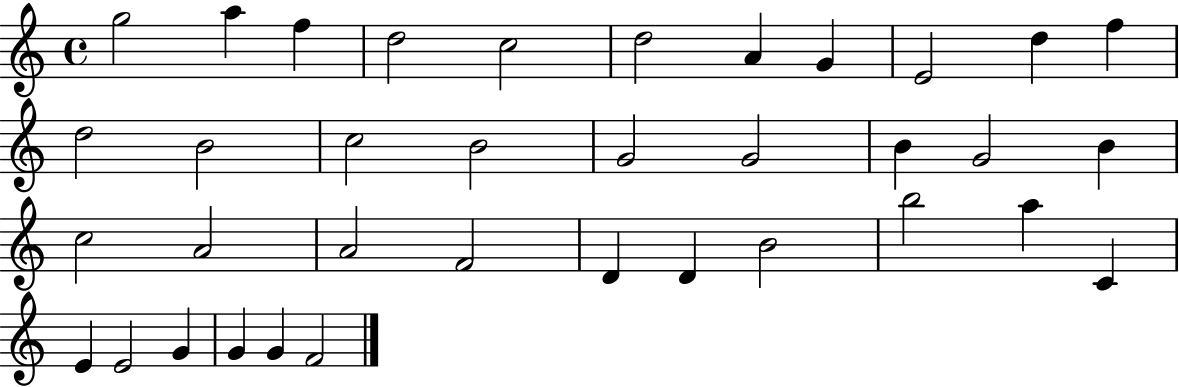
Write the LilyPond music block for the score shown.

{
  \clef treble
  \time 4/4
  \defaultTimeSignature
  \key c \major
  g''2 a''4 f''4 | d''2 c''2 | d''2 a'4 g'4 | e'2 d''4 f''4 | \break d''2 b'2 | c''2 b'2 | g'2 g'2 | b'4 g'2 b'4 | \break c''2 a'2 | a'2 f'2 | d'4 d'4 b'2 | b''2 a''4 c'4 | \break e'4 e'2 g'4 | g'4 g'4 f'2 | \bar "|."
}